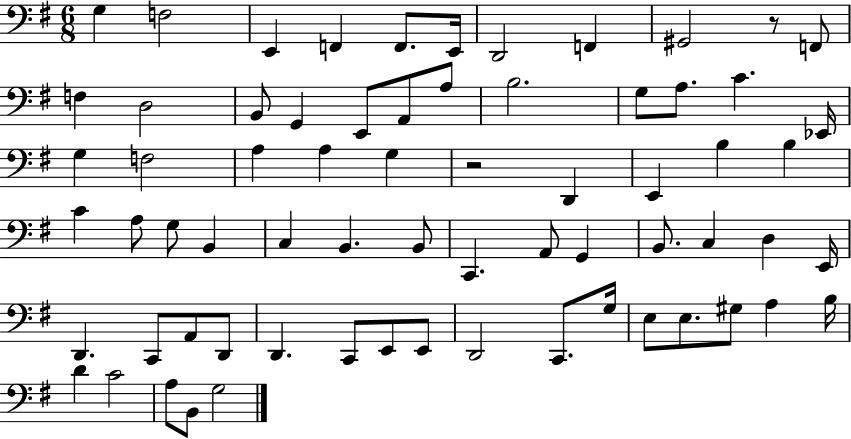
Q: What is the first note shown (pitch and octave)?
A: G3